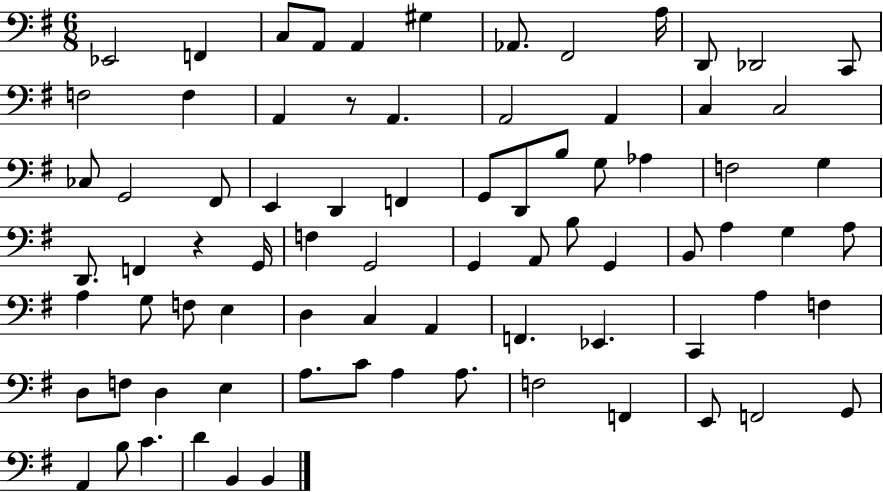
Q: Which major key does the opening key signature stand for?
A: G major